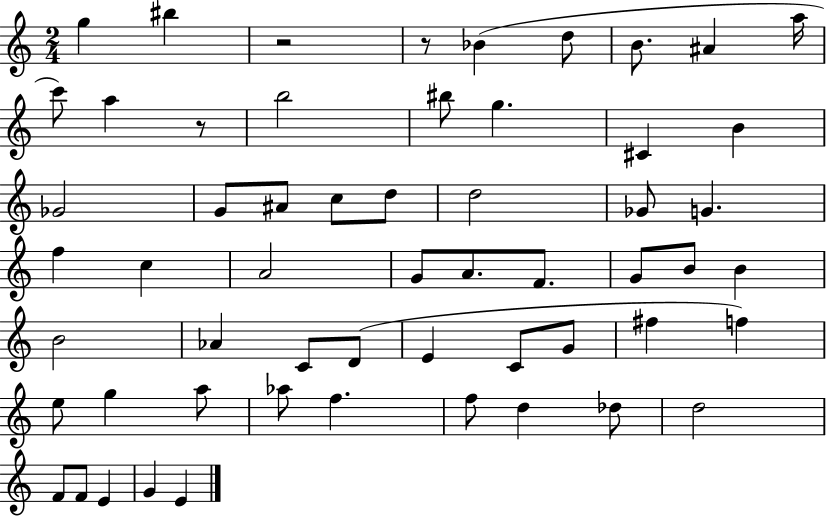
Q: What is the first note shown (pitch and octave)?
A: G5